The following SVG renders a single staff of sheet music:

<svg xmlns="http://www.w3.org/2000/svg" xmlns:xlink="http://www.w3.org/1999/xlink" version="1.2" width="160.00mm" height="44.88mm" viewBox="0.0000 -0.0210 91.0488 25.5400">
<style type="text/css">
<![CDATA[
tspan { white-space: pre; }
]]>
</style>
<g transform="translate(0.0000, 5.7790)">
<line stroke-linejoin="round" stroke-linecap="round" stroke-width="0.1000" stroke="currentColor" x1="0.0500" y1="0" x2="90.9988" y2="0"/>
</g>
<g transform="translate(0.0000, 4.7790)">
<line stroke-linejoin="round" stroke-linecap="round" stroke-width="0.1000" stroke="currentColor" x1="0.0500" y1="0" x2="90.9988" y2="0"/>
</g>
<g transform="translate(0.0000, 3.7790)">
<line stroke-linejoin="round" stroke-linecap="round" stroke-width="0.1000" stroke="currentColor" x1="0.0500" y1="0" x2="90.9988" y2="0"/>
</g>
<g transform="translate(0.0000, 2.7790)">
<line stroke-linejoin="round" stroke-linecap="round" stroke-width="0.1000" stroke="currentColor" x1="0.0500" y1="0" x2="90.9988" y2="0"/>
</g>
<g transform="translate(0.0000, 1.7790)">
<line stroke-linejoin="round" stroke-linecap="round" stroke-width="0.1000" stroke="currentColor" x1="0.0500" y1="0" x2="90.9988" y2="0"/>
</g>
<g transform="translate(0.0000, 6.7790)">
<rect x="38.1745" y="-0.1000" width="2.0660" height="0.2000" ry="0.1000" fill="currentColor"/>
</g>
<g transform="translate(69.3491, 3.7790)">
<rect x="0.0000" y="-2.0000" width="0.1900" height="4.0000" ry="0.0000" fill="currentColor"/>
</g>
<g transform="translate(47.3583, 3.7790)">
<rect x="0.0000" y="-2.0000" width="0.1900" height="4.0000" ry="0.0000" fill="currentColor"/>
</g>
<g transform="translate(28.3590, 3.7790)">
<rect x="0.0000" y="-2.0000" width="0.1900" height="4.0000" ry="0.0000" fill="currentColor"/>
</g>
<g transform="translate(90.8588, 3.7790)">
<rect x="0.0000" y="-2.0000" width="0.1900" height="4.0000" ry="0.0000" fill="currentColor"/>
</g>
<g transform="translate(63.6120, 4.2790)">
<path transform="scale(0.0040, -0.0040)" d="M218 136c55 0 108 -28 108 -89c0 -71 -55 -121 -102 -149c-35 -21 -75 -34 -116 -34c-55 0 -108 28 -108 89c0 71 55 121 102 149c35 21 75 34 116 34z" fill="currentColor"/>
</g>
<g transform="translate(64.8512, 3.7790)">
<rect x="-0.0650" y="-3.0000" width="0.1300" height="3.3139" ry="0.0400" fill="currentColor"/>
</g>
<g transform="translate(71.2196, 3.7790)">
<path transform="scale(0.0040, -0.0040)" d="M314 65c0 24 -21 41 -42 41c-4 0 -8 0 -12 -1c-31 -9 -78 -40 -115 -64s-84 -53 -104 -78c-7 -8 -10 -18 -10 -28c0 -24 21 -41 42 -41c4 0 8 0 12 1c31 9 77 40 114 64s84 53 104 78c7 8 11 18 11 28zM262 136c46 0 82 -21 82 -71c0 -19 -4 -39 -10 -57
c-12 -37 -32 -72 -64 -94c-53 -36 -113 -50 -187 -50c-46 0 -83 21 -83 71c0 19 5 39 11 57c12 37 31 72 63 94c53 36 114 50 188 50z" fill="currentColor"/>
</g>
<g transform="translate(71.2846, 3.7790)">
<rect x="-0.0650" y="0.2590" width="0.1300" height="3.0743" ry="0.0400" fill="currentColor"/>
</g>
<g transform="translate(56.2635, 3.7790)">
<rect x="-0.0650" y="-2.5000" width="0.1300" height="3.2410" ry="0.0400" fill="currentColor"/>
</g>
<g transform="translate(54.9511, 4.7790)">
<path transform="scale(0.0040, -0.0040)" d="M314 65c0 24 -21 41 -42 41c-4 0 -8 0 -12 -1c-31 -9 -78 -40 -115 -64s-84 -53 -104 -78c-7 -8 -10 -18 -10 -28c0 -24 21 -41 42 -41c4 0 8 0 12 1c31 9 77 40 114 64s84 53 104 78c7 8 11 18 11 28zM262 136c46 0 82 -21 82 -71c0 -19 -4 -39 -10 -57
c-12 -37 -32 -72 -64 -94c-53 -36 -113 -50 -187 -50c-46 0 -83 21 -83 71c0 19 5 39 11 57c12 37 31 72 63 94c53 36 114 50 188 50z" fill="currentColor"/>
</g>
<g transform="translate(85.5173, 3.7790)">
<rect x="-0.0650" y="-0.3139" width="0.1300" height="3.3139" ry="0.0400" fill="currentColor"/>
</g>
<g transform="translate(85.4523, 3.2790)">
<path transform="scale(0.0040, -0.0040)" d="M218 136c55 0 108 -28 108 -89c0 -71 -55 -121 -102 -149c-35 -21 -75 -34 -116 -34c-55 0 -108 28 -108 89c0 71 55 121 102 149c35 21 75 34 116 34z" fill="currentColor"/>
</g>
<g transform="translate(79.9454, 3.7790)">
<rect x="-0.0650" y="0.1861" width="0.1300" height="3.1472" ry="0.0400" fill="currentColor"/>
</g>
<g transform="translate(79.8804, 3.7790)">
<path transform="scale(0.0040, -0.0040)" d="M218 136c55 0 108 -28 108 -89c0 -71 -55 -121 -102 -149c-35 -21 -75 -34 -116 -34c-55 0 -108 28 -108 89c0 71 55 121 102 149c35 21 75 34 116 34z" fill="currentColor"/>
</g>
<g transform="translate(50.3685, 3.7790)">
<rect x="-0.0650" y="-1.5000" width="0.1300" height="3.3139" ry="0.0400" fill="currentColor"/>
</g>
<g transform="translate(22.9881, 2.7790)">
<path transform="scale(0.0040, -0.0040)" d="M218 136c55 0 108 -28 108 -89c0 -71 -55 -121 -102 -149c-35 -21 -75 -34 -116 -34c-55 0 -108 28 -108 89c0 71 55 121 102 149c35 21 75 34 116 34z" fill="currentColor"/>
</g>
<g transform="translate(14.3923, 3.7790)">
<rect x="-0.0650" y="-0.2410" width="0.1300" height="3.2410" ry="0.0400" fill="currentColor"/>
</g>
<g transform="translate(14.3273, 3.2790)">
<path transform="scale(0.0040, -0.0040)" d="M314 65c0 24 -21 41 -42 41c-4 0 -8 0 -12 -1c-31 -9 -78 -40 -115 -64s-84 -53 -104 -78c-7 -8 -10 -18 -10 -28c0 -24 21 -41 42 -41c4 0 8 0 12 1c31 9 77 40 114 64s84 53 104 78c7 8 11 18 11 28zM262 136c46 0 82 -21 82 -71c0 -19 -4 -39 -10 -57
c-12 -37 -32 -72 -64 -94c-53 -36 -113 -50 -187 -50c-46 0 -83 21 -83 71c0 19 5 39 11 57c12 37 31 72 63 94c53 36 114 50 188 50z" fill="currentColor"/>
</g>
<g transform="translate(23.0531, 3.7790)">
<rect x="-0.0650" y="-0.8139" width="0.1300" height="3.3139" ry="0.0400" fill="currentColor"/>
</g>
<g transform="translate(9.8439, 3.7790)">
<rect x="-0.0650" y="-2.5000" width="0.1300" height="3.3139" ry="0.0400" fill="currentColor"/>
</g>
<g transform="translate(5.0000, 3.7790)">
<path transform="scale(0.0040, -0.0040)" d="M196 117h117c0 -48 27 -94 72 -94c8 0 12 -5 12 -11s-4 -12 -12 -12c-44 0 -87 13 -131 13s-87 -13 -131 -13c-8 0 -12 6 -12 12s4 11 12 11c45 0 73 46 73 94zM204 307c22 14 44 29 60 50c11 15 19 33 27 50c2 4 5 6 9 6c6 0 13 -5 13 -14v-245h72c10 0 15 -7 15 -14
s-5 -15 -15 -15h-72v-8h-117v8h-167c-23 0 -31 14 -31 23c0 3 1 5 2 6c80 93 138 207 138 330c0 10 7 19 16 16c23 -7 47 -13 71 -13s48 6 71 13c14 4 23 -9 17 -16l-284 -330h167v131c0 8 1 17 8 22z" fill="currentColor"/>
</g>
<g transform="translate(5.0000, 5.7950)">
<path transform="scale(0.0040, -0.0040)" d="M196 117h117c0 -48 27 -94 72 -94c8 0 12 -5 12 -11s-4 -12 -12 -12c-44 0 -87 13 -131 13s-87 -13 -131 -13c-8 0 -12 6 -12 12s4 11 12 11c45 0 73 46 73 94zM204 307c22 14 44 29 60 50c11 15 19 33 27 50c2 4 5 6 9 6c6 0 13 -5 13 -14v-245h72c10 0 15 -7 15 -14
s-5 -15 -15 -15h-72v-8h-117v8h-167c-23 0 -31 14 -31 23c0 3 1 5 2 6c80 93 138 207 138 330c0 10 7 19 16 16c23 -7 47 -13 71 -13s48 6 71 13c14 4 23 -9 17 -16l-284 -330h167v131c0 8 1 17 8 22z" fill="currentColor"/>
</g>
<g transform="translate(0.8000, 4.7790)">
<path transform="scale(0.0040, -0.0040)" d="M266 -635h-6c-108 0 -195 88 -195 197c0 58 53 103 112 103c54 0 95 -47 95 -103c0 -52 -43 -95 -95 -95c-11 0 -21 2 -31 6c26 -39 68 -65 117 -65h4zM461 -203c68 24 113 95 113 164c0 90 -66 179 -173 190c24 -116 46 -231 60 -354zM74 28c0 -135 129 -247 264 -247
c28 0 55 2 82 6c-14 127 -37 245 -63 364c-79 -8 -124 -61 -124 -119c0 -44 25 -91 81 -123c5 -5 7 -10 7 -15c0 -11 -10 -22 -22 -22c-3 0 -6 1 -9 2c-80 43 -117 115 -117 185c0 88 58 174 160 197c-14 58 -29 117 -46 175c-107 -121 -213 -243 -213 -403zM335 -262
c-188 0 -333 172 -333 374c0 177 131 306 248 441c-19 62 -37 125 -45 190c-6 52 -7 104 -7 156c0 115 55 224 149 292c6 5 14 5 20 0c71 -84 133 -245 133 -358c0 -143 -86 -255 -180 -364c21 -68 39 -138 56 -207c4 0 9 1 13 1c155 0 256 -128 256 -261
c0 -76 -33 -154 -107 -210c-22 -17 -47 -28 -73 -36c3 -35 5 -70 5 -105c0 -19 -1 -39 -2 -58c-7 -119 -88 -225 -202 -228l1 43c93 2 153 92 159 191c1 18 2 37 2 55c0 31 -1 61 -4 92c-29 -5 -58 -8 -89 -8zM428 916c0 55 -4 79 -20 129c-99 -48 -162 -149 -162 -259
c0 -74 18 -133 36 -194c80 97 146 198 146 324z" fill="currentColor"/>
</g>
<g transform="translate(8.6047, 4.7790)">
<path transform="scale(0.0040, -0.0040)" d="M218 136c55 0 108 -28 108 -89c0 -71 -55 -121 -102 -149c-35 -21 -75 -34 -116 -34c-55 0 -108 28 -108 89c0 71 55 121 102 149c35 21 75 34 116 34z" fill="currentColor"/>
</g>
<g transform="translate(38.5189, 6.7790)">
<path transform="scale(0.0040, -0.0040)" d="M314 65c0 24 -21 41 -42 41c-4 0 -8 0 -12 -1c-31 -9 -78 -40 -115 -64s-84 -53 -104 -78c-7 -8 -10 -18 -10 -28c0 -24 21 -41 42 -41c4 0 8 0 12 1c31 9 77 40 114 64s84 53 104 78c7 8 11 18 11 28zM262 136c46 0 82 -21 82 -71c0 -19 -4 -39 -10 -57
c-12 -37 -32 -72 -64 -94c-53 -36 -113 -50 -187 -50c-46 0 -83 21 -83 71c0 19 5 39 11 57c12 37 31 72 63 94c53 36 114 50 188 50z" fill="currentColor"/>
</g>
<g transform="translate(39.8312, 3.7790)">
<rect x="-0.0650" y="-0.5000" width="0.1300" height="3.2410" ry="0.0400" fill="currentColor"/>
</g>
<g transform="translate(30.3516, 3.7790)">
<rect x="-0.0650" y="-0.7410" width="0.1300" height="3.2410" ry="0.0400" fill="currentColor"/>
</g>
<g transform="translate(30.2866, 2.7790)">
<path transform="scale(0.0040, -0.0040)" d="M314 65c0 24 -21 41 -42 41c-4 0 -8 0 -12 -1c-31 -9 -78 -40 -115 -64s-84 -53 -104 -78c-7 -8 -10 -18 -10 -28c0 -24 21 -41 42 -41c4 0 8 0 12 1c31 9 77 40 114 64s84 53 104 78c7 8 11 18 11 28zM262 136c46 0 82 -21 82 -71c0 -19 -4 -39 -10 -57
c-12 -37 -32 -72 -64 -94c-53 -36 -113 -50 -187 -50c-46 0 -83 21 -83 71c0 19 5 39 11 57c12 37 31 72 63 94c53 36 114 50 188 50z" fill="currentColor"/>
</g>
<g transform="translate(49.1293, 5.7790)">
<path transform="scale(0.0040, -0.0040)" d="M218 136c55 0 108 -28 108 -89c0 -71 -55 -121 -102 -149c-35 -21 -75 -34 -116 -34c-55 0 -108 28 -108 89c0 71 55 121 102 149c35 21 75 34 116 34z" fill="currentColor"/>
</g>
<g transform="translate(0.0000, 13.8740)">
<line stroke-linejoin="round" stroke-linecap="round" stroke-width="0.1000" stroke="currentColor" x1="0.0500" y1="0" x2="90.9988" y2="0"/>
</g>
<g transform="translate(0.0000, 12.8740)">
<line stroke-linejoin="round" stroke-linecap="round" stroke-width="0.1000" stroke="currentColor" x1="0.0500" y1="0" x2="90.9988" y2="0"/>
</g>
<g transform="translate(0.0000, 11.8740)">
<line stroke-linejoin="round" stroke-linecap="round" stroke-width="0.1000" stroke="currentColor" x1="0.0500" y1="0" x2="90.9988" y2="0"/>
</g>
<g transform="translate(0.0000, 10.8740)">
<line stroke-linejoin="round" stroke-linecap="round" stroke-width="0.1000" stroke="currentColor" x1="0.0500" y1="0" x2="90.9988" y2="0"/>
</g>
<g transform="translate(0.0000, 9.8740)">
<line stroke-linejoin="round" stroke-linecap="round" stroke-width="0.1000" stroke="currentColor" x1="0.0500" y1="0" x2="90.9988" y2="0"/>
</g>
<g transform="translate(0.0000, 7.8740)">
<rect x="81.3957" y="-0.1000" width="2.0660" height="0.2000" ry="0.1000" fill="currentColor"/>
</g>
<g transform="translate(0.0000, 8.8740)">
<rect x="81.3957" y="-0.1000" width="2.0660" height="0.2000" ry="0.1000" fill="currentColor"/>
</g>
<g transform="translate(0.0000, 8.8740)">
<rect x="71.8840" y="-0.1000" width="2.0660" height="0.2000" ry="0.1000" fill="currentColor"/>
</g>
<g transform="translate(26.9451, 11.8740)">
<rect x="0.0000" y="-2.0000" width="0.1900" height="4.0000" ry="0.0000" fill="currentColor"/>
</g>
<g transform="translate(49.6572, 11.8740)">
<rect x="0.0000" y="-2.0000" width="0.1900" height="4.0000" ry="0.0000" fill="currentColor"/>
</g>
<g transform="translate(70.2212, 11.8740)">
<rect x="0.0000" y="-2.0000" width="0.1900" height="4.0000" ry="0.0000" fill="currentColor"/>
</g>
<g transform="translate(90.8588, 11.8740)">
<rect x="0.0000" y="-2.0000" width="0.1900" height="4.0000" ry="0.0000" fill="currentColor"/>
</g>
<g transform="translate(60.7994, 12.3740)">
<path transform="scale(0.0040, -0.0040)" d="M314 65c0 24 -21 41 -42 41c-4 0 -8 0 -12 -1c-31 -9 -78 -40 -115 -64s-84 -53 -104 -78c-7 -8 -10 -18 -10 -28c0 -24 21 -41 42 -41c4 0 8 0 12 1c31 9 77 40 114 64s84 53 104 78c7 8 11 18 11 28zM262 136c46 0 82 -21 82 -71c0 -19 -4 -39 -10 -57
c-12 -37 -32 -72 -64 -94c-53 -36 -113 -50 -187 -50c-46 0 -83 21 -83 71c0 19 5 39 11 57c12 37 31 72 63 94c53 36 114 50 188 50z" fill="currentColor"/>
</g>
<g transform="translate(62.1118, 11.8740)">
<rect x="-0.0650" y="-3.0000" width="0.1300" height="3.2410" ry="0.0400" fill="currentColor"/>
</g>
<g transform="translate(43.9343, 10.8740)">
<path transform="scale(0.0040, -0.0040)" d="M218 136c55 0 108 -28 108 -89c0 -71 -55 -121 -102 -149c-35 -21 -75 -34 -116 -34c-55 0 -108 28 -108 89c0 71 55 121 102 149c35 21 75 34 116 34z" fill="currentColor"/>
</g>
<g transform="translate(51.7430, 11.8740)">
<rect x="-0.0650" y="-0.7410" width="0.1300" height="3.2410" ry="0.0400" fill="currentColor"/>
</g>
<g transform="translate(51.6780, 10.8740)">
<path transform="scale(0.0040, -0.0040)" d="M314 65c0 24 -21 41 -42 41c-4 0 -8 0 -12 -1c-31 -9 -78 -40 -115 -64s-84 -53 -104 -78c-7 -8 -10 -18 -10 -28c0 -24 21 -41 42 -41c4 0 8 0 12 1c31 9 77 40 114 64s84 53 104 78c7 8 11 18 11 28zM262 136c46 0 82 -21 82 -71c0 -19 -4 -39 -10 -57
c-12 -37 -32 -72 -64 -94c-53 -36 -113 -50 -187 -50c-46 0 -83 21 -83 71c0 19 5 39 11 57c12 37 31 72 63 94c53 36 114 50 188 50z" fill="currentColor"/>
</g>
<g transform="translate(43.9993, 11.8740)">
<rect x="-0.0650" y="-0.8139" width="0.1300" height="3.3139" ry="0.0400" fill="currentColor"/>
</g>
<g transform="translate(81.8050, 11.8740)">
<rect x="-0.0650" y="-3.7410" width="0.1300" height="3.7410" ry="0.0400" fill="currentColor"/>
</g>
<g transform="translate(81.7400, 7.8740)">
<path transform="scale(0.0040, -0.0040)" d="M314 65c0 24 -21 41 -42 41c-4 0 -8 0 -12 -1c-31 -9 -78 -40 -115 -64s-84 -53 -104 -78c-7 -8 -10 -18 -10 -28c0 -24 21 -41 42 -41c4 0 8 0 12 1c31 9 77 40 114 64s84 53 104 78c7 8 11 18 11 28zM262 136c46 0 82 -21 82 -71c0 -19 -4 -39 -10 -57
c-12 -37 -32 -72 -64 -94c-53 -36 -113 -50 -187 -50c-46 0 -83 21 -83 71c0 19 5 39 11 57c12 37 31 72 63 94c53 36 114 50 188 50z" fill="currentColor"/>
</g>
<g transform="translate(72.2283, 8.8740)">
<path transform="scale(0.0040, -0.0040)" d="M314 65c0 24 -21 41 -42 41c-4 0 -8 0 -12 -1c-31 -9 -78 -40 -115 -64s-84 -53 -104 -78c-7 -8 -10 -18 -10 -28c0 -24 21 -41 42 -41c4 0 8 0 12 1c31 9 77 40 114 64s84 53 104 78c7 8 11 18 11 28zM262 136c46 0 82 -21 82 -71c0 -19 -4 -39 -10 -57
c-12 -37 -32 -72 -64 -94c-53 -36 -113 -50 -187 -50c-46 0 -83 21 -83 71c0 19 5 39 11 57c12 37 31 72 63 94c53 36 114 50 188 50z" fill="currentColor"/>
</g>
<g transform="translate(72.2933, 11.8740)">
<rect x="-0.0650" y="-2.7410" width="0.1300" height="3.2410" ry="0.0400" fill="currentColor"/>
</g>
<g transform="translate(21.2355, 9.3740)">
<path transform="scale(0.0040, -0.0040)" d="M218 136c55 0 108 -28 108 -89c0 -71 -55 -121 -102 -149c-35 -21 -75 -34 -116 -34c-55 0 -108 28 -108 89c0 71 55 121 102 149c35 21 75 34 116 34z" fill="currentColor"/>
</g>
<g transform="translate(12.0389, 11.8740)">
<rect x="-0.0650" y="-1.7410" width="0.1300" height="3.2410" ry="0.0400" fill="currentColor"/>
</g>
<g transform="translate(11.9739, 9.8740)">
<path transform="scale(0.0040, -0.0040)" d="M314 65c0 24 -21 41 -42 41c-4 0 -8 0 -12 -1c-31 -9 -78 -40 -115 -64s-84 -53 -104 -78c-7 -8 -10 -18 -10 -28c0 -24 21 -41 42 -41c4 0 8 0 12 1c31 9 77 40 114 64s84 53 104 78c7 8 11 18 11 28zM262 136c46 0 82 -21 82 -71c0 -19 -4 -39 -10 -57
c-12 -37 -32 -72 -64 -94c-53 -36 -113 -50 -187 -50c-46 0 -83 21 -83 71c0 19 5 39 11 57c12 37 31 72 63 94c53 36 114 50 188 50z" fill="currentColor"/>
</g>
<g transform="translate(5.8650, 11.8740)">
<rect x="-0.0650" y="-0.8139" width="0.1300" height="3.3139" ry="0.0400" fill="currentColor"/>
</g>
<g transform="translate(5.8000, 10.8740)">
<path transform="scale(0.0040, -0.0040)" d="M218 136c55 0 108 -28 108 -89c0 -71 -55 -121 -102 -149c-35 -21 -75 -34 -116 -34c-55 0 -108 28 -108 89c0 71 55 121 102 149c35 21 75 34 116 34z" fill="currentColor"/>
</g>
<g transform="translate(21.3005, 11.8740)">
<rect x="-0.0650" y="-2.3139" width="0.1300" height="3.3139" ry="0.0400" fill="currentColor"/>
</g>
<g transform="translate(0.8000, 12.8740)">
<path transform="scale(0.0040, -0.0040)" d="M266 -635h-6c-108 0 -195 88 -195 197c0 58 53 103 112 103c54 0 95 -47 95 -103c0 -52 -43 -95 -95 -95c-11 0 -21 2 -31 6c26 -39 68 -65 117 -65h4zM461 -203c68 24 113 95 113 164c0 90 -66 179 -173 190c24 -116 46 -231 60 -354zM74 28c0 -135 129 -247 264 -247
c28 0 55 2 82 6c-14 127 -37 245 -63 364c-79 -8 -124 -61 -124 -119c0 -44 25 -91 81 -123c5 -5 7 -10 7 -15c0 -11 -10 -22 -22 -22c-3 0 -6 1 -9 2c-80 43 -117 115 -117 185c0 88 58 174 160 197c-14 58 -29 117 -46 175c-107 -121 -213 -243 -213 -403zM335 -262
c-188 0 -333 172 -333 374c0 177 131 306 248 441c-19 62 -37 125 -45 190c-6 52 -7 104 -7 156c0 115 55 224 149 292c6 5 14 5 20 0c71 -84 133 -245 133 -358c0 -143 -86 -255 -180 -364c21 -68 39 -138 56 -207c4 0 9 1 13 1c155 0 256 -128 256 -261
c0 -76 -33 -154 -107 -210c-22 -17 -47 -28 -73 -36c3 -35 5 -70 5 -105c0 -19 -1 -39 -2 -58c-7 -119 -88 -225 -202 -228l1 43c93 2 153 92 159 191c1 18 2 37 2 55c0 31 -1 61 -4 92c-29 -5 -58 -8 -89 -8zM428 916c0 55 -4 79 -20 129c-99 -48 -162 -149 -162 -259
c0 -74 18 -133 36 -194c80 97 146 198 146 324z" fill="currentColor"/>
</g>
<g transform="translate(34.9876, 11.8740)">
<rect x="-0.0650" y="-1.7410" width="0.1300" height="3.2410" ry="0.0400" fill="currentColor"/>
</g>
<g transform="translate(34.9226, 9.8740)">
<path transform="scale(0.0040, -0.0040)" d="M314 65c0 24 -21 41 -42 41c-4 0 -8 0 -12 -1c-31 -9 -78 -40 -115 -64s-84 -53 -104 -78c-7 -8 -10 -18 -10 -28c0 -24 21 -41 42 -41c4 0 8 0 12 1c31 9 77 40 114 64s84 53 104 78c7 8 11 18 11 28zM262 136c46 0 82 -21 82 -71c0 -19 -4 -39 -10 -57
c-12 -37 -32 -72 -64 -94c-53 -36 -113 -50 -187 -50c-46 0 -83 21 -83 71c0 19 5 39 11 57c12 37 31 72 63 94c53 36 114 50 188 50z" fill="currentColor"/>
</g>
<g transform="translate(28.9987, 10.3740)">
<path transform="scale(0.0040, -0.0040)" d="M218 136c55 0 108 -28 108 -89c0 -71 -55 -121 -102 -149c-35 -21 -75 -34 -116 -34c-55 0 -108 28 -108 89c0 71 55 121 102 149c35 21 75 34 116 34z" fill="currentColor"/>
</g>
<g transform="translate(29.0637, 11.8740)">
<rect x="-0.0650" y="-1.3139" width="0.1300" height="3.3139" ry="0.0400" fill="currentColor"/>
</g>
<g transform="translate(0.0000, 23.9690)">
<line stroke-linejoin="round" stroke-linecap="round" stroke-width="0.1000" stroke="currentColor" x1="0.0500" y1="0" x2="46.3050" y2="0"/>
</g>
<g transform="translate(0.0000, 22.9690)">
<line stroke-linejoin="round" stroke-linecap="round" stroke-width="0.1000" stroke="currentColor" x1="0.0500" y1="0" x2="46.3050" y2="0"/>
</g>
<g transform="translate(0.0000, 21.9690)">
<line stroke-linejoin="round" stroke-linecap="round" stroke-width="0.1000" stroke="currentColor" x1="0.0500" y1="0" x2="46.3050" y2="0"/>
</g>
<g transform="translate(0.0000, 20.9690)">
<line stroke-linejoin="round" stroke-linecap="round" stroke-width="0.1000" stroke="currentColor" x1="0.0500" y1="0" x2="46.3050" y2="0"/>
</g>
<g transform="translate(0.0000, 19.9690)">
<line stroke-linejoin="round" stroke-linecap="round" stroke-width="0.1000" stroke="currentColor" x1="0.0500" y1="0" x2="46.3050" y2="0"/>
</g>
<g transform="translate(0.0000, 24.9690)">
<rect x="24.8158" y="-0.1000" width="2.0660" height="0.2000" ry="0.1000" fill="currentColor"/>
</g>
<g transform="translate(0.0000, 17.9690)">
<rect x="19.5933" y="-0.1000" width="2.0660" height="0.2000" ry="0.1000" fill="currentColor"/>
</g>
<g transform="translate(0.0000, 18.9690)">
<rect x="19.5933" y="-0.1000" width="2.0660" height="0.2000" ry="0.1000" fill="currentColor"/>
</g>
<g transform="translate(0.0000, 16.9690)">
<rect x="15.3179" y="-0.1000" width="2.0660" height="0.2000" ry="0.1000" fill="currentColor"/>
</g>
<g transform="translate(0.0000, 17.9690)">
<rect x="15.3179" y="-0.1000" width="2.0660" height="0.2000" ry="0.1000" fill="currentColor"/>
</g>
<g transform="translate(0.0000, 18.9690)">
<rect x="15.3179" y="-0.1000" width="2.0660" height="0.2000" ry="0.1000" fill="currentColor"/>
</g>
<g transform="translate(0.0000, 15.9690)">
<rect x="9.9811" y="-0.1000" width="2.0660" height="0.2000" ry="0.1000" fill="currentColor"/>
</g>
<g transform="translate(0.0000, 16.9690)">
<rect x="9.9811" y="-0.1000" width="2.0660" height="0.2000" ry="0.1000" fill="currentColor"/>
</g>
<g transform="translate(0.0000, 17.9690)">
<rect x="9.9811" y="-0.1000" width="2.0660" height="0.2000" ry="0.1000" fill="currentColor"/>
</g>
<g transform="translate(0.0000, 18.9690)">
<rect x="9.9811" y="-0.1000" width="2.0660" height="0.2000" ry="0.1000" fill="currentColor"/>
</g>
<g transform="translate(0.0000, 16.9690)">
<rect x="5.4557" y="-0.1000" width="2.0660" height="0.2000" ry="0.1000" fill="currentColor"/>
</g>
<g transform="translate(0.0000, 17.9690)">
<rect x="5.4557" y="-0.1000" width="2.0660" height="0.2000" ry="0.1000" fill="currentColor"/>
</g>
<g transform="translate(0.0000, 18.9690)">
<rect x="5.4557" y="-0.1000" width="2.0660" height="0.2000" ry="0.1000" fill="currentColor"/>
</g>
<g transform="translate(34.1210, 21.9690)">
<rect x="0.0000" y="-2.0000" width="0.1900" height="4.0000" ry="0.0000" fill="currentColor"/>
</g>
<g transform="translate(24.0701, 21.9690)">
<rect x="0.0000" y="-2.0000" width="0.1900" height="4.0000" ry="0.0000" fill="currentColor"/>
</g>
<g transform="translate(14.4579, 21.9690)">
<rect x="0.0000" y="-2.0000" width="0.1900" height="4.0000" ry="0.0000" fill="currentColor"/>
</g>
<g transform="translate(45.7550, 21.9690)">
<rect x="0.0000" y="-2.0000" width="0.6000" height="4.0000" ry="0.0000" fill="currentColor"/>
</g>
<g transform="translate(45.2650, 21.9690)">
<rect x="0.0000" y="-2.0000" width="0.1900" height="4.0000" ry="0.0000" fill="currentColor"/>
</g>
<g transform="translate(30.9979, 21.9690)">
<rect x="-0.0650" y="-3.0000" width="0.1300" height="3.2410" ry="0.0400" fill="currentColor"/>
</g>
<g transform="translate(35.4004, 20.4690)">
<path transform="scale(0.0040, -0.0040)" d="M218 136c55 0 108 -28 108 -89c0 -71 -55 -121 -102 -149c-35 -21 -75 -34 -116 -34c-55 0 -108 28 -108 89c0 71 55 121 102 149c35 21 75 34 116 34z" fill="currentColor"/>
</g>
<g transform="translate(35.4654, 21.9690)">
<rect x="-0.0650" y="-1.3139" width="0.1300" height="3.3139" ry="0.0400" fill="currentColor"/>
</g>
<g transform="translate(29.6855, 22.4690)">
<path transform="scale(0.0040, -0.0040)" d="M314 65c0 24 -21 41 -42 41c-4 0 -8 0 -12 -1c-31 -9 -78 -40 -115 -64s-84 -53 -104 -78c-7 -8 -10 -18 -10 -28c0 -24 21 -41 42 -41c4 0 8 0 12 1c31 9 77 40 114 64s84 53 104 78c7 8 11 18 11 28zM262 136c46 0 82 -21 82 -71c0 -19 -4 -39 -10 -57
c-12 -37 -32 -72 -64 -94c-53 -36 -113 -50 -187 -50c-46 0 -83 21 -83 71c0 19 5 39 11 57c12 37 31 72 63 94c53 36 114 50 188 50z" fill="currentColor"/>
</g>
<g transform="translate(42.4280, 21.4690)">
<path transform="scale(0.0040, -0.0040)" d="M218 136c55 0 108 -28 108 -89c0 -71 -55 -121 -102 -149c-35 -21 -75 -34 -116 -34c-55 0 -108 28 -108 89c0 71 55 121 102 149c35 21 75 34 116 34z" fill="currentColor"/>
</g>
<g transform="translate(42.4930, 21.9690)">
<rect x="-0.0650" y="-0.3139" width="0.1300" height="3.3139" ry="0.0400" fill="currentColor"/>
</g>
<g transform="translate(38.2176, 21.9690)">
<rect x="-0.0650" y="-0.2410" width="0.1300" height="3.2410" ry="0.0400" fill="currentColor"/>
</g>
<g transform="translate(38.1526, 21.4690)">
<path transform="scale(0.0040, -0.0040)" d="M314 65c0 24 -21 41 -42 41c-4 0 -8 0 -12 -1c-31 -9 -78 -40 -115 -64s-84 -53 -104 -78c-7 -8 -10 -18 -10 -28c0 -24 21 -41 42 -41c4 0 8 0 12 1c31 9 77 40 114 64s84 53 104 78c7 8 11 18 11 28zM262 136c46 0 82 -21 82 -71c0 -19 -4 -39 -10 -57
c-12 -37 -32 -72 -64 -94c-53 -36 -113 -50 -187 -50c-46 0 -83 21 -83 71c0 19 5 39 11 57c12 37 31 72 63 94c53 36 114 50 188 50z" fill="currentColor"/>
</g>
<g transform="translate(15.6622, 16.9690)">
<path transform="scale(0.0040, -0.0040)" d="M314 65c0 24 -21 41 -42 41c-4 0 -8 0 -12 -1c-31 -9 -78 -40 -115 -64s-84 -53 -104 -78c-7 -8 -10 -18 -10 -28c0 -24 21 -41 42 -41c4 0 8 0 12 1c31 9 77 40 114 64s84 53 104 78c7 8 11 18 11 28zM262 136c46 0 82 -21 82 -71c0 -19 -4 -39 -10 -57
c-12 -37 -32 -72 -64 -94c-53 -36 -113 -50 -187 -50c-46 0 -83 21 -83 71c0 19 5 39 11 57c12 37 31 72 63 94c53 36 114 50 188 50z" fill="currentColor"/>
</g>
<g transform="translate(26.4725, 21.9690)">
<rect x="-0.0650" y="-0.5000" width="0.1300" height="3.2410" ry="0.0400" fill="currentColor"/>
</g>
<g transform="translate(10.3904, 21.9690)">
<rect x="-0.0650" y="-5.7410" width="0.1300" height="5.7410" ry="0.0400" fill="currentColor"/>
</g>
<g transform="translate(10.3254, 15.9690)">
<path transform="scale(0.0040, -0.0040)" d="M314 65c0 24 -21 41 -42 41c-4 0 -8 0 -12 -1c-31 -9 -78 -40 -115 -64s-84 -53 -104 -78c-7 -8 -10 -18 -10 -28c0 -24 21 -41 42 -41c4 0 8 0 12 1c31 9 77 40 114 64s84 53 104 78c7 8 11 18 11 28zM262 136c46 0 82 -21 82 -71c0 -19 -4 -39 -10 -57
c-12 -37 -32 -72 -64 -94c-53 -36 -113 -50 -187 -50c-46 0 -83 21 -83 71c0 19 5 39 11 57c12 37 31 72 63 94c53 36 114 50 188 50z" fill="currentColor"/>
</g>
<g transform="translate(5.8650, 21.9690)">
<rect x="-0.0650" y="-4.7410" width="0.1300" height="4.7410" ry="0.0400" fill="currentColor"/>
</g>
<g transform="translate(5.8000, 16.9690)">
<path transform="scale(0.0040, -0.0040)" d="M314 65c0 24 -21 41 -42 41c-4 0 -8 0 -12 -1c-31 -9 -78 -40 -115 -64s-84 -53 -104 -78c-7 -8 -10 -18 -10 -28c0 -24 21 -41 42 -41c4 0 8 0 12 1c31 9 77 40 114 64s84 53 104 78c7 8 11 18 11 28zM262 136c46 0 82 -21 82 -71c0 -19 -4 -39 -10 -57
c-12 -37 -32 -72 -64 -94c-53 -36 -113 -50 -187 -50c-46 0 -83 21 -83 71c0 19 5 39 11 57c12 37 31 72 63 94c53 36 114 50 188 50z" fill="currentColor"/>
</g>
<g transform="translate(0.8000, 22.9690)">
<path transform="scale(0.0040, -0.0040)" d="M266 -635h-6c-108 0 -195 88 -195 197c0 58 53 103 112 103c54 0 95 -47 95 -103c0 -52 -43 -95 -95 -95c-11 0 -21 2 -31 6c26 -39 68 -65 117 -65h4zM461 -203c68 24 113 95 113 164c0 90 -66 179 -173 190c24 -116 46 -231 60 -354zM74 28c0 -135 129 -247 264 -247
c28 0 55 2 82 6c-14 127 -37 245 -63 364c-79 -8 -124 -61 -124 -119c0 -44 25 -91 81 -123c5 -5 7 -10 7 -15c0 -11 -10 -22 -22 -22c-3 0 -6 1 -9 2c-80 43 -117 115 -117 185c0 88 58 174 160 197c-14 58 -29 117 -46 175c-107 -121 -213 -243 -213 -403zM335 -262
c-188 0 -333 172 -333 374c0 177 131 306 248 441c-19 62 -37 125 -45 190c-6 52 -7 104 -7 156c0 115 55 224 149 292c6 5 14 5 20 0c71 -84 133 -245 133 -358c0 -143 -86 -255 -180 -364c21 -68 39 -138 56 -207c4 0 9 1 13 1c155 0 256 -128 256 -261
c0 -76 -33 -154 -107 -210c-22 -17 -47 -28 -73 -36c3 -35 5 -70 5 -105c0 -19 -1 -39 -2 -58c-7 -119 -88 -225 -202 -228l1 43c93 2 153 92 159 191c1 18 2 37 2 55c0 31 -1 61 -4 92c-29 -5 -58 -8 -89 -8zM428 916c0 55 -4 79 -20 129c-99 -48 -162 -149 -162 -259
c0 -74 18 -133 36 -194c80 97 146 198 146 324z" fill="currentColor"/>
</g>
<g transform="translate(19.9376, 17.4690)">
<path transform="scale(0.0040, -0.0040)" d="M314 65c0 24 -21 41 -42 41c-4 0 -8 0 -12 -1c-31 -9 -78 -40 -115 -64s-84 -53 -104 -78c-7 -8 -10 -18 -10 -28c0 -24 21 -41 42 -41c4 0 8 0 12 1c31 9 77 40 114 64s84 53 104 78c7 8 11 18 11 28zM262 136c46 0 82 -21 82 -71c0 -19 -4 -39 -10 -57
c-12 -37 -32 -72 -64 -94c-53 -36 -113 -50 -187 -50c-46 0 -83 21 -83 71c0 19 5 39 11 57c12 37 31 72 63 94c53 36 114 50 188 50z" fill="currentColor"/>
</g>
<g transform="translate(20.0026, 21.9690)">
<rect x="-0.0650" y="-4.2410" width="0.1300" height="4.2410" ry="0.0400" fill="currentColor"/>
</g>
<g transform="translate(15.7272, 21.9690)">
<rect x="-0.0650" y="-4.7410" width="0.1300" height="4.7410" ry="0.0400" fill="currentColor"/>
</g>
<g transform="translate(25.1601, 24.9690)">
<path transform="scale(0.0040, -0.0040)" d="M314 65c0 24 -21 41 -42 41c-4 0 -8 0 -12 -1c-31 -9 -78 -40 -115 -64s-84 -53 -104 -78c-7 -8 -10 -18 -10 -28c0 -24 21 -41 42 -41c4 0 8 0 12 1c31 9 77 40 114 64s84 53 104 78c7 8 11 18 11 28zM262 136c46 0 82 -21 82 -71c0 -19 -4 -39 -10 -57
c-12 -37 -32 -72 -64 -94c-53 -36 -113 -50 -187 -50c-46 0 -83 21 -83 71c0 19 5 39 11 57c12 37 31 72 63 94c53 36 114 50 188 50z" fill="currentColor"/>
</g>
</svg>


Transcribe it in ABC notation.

X:1
T:
M:4/4
L:1/8
K:C
G2 c4 d2 | d4 C4 | E2 G4 A2 | B4 B2 c2 |
d2 f4 g2 | e2 f4 d2 | d4 A4 | a4 c'4 |
e'4 g'4 | e'4 d'4 | C4 A4 | e2 c4 c2 |]